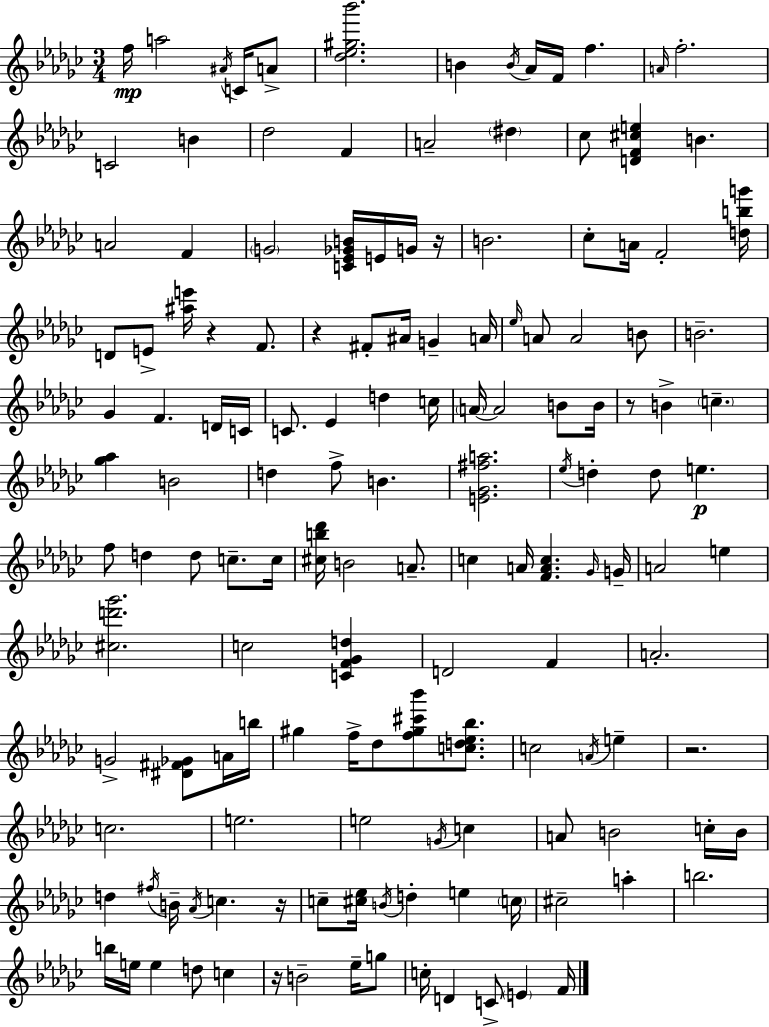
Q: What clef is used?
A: treble